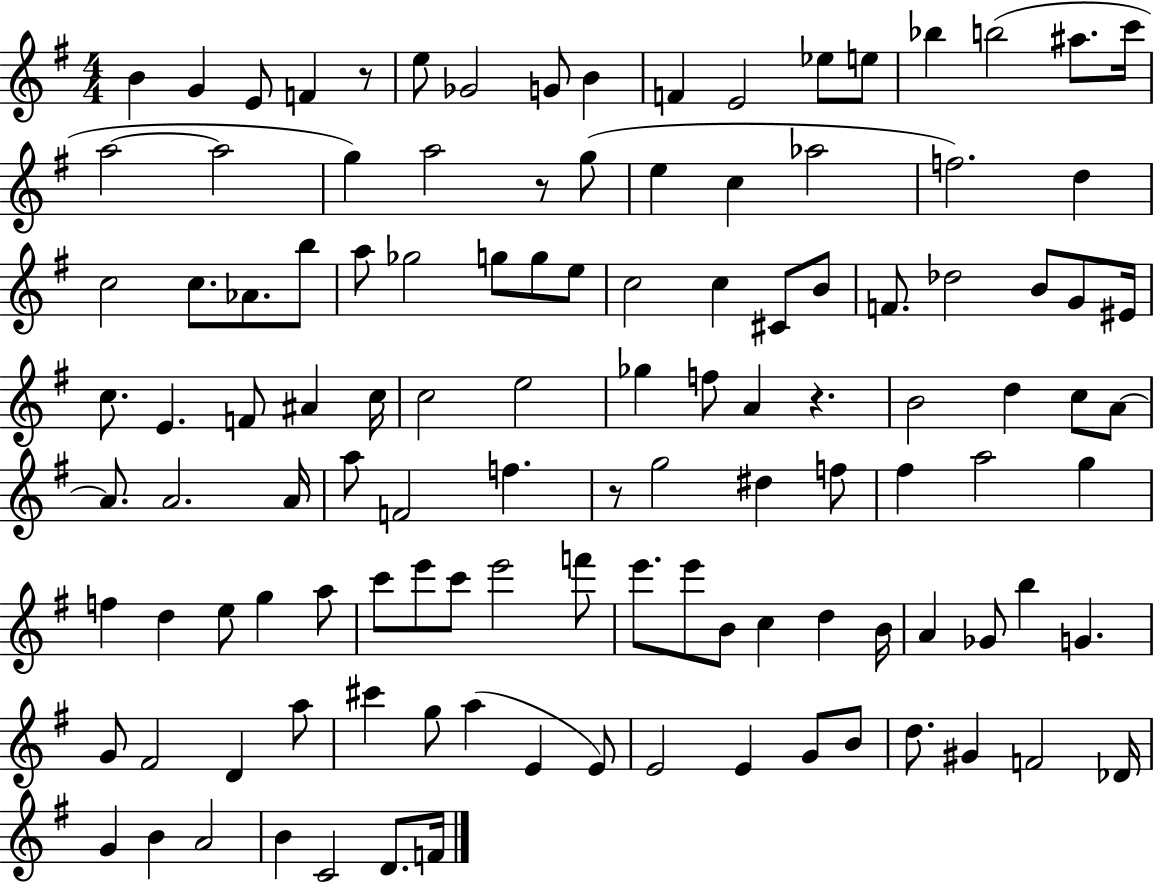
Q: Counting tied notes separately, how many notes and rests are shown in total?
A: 118